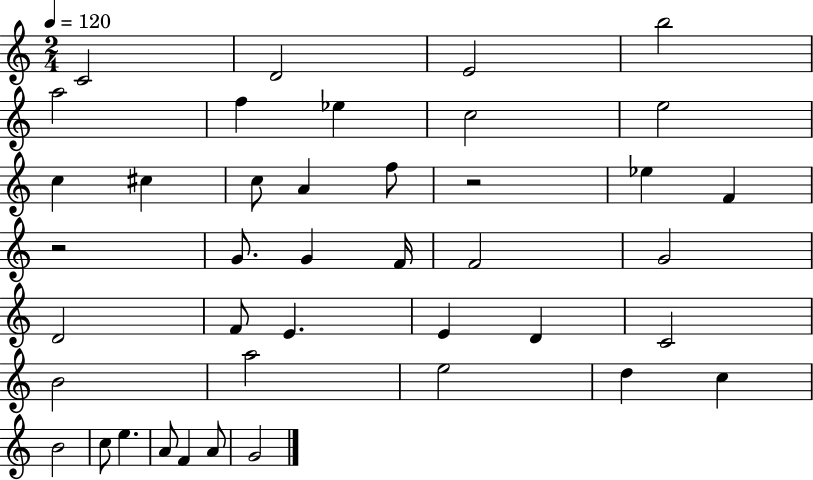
C4/h D4/h E4/h B5/h A5/h F5/q Eb5/q C5/h E5/h C5/q C#5/q C5/e A4/q F5/e R/h Eb5/q F4/q R/h G4/e. G4/q F4/s F4/h G4/h D4/h F4/e E4/q. E4/q D4/q C4/h B4/h A5/h E5/h D5/q C5/q B4/h C5/e E5/q. A4/e F4/q A4/e G4/h